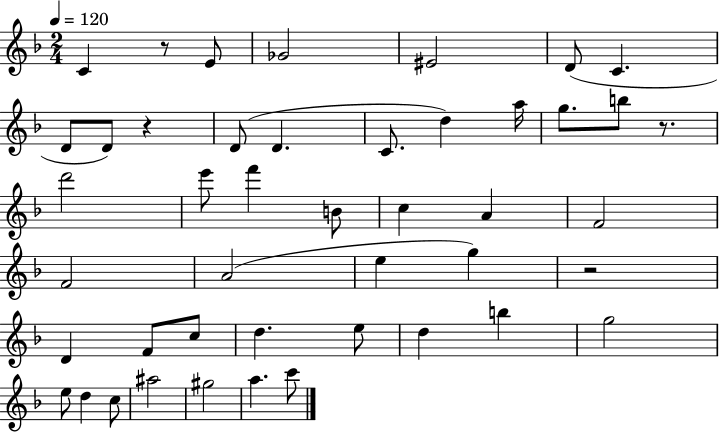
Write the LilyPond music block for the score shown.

{
  \clef treble
  \numericTimeSignature
  \time 2/4
  \key f \major
  \tempo 4 = 120
  c'4 r8 e'8 | ges'2 | eis'2 | d'8( c'4. | \break d'8 d'8) r4 | d'8( d'4. | c'8. d''4) a''16 | g''8. b''8 r8. | \break d'''2 | e'''8 f'''4 b'8 | c''4 a'4 | f'2 | \break f'2 | a'2( | e''4 g''4) | r2 | \break d'4 f'8 c''8 | d''4. e''8 | d''4 b''4 | g''2 | \break e''8 d''4 c''8 | ais''2 | gis''2 | a''4. c'''8 | \break \bar "|."
}